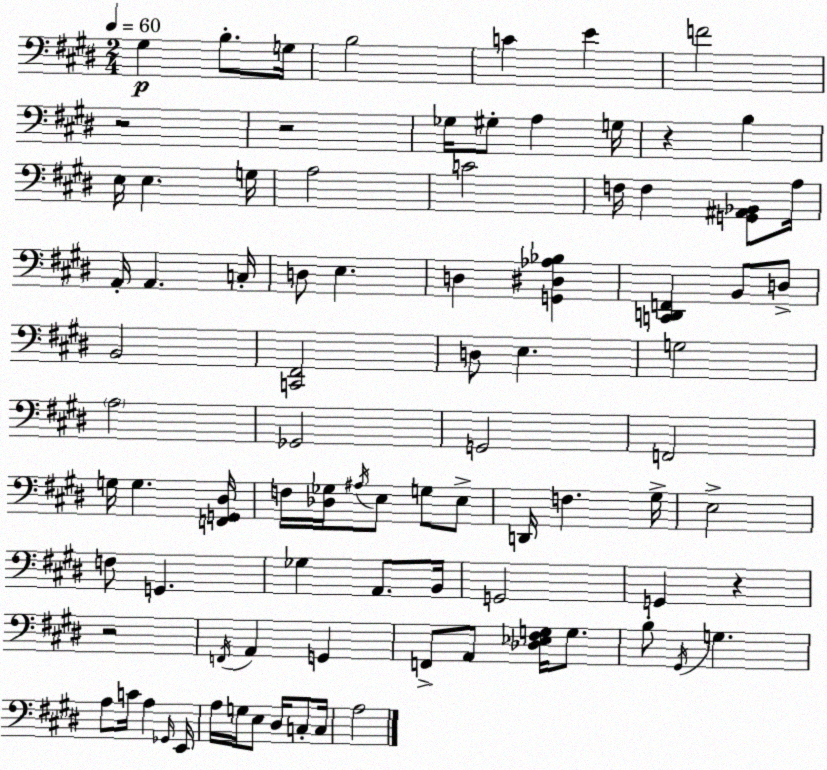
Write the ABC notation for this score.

X:1
T:
M:2/4
L:1/8
Q:1/4=60
K:E clef=bass
!p!G,2 .B,3/2 =G,/2 | B,4 | =C2 E2 | =F4 |
z4 | z4 | _G,/2 .^G, A,2 =G,/2 | z2 B,2 |
E,/2 E,3 =G,/2 | A,4 | =C4 | =F,/2 =F,2 [=G,,^A,,_B,,] =A,/2 |
.A,,/2 A,,3 .=C,/2 | =D, E,3 | =D,2 [=G,,^D,_A,_B,]2 | [=C,,=D,,=F,,]2 B,, !accent!=D, |
B,,4 | [=C,,F,,]4 | =D, E,3 | =G,4 |
A,4 | _G,,4 | =G,,4 | =F,,4 |
=G,/2 =G,3 [=F,,=G,,D,]/2 | =F,/2 [_D,_G,]/2 {/^A,/2} E, =G, !accent!E, | =D,,/2 =F,3 !accent!G,/2 | !accent!E,4 |
=F, =G,,3 | _G,2 A,,3/2 B,,/2 | =G,,4 | =G,,2 z2 |
z4 | {/=F,,/2} A,,2 =G,,2 | !accent!=F,, A,, [_D,_E,^F,=G,]/2 =G,3/2 | .B, {/G,,/2} =G,3 |
A, =C/2 A,2 {_G,,/2} E,,/2 | A,/2 =G,/2 E, D,/2 .=C, =C,/2 | A,4 |]